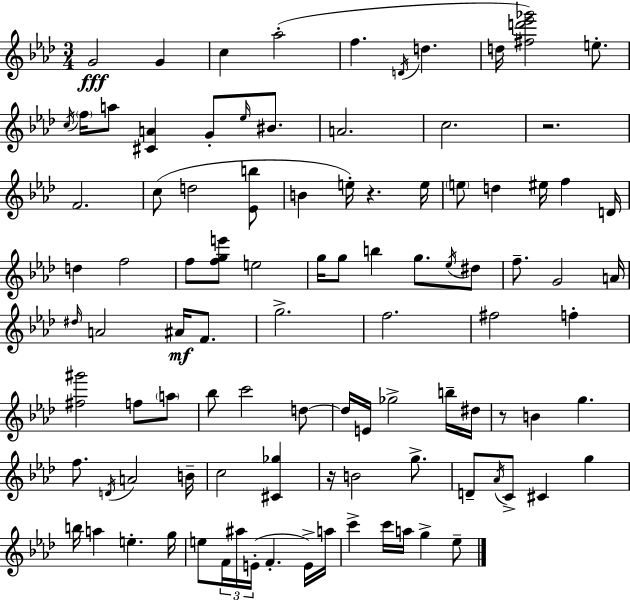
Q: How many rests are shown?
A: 4